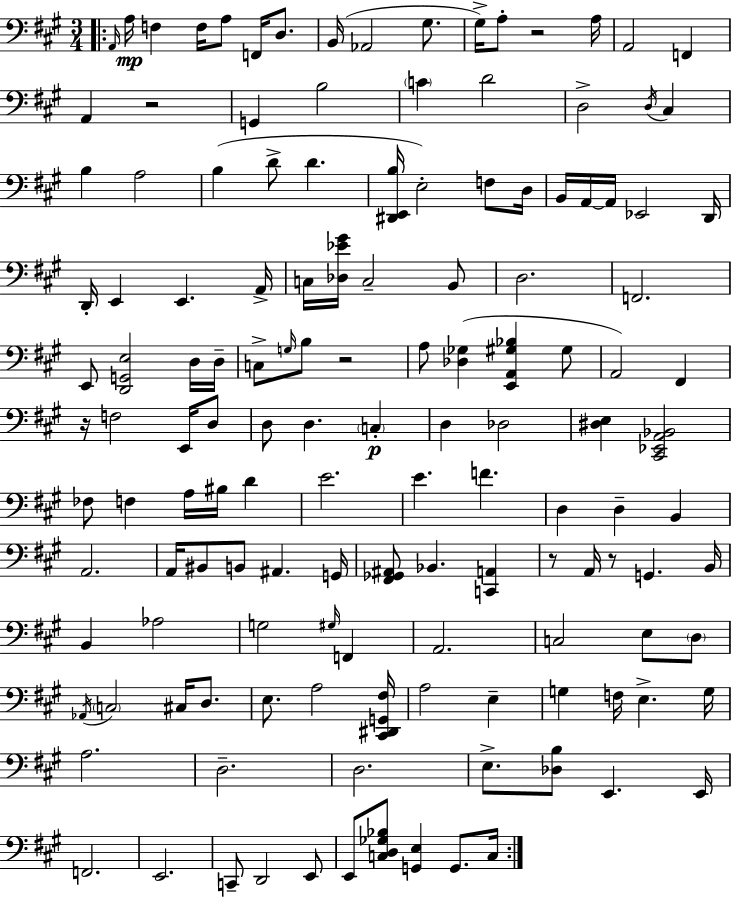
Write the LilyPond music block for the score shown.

{
  \clef bass
  \numericTimeSignature
  \time 3/4
  \key a \major
  \repeat volta 2 { \bar ".|:" \grace { a,16 }\mp a16 f4 f16 a8 f,16 d8. | b,16( aes,2 gis8. | gis16->) a8-. r2 a16 | a,2 f,4 | \break a,4 r2 | g,4 b2 | \parenthesize c'4 d'2 | d2-> \acciaccatura { d16 } cis4 | \break b4 a2 | b4( d'8-> d'4. | <dis, e, b>16 e2-.) f8 d16 | b,16 a,16~ a,16 ees,2 d,16 | \break d,16-. e,4 e,4. a,16-> | c16 <des ees' gis'>16 c2-- b,8 | d2. | f,2. | \break e,8 <d, g, e>2 d16 d16-- | c8-> \grace { g16 } b8 r2 | a8 <des ges>4( <e, a, gis bes>4 gis8 | a,2) fis,4 | \break r16 f2 e,16 d8 | d8 d4. \parenthesize c4-.\p | d4 des2 | <dis e>4 <cis, ees, a, bes,>2 | \break fes8 f4 a16 bis16 d'4 | e'2. | e'4. f'4. | d4 d4-- b,4 | \break a,2. | a,16 bis,8 b,8 ais,4. g,16 | <fis, ges, ais,>8 bes,4. <c, a,>4 | r8 a,16 r8 g,4. b,16 | \break b,4 aes2 | g2 \grace { gis16 } f,4 | a,2. | c2 e8 \parenthesize d8 | \break \acciaccatura { aes,16 } \parenthesize c2 cis16 d8. | e8. a2 <cis, dis, g, fis>16 | a2 e4-- | g4 f16 e4.-> g16 | \break a2. | d2.-- | d2. | e8.-> <des b>8 e,4. e,16 | \break f,2. | e,2. | c,8-- d,2 e,8 | e,8 <c d ges bes>8 <g, e>4 g,8. c16 | \break }
}